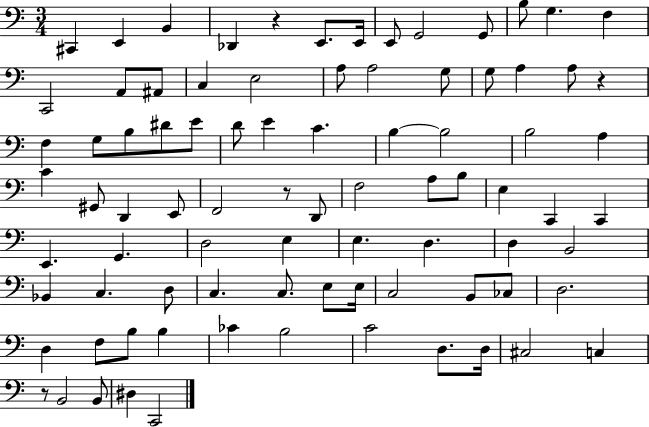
C#2/q E2/q B2/q Db2/q R/q E2/e. E2/s E2/e G2/h G2/e B3/e G3/q. F3/q C2/h A2/e A#2/e C3/q E3/h A3/e A3/h G3/e G3/e A3/q A3/e R/q F3/q G3/e B3/e D#4/e E4/e D4/e E4/q C4/q. B3/q B3/h B3/h A3/q C4/q G#2/e D2/q E2/e F2/h R/e D2/e F3/h A3/e B3/e E3/q C2/q C2/q E2/q. G2/q. D3/h E3/q E3/q. D3/q. D3/q B2/h Bb2/q C3/q. D3/e C3/q. C3/e. E3/e E3/s C3/h B2/e Cb3/e D3/h. D3/q F3/e B3/e B3/q Cb4/q B3/h C4/h D3/e. D3/s C#3/h C3/q R/e B2/h B2/e D#3/q C2/h